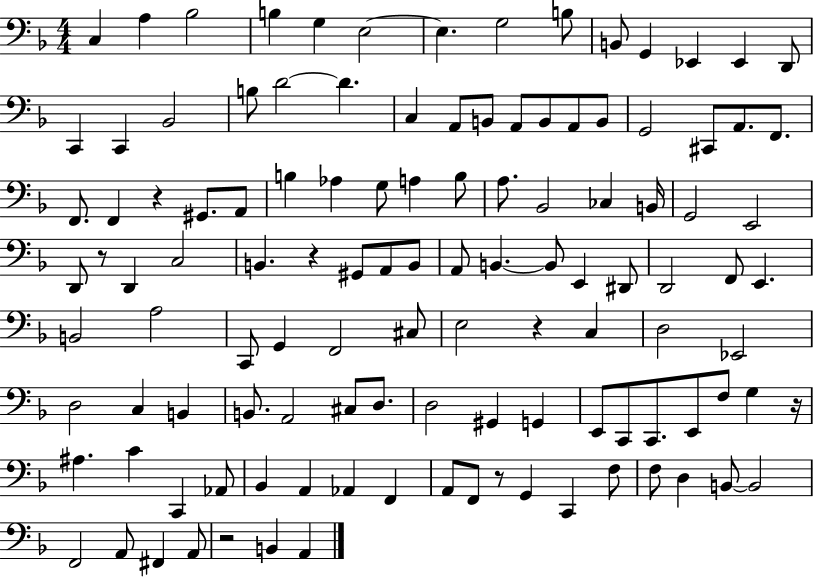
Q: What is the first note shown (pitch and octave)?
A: C3